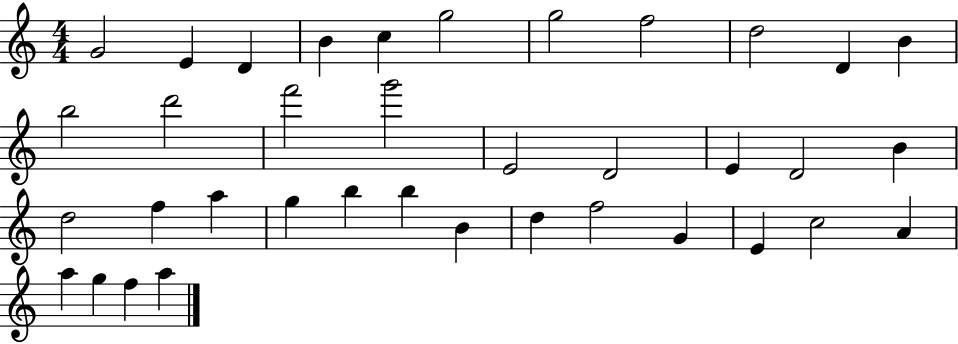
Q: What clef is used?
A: treble